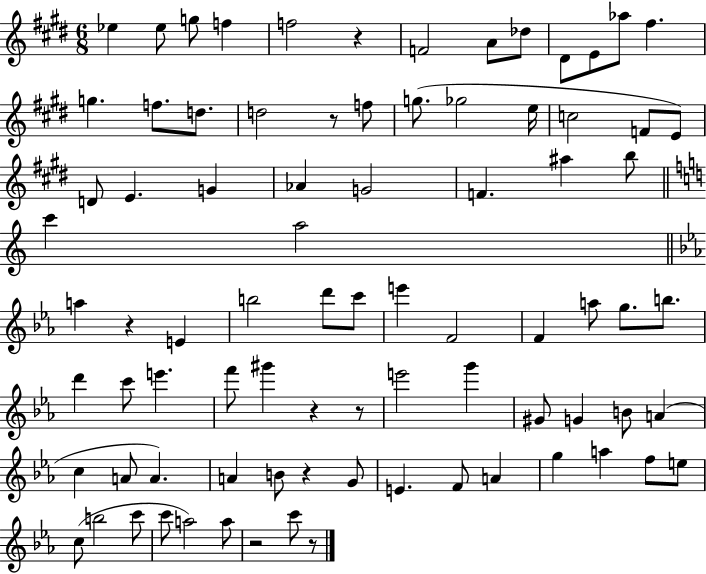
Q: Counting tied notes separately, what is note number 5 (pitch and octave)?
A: F5